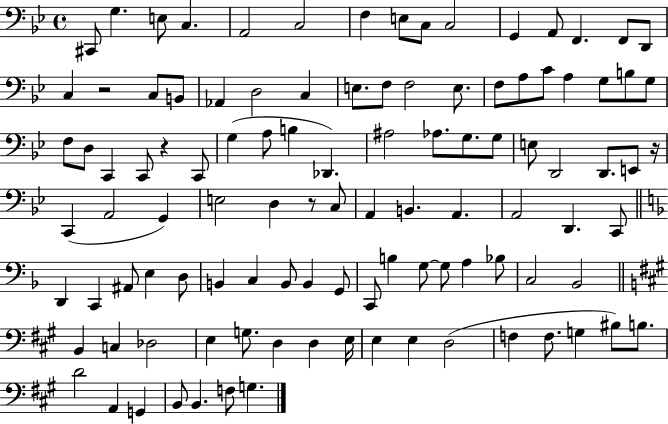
{
  \clef bass
  \time 4/4
  \defaultTimeSignature
  \key bes \major
  cis,8 g4. e8 c4. | a,2 c2 | f4 e8 c8 c2 | g,4 a,8 f,4. f,8 d,8 | \break c4 r2 c8 b,8 | aes,4 d2 c4 | e8. f8 f2 e8. | f8 a8 c'8 a4 g8 b8 g8 | \break f8 d8 c,4 c,8 r4 c,8 | g4( a8 b4 des,4.) | ais2 aes8. g8. g8 | e8 d,2 d,8. e,8 r16 | \break c,4( a,2 g,4) | e2 d4 r8 c8 | a,4 b,4. a,4. | a,2 d,4. c,8 | \break \bar "||" \break \key f \major d,4 c,4 ais,8 e4 d8 | b,4 c4 b,8 b,4 g,8 | c,8 b4 g8~ g8 a4 bes8 | c2 bes,2 | \break \bar "||" \break \key a \major b,4 c4 des2 | e4 g8. d4 d4 e16 | e4 e4 d2( | f4 f8. g4 bis8) b8. | \break d'2 a,4 g,4 | b,8 b,4. f8 g4. | \bar "|."
}